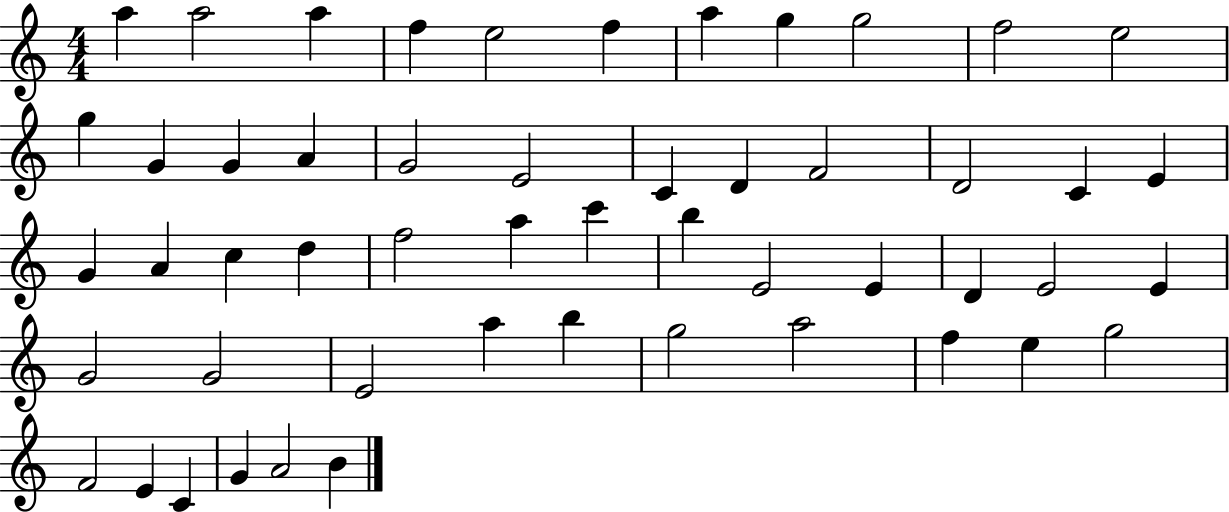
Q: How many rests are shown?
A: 0